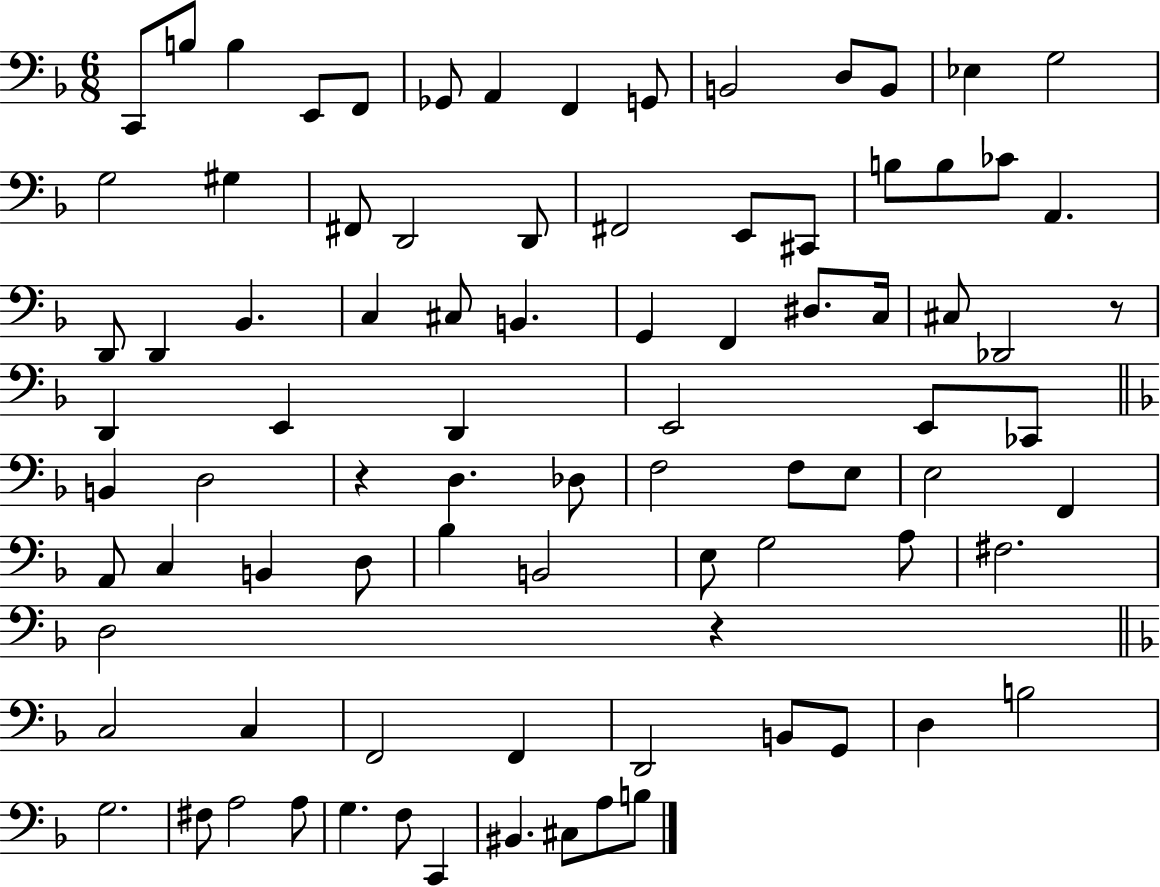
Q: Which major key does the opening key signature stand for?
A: F major